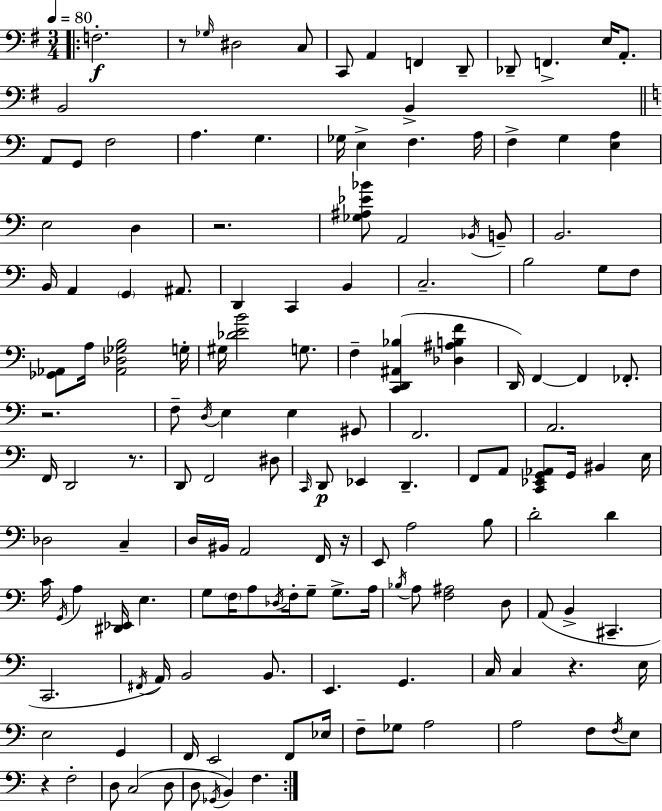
F3/h. R/e {Gb3/s} D#3/h C3/e C2/e A2/q F2/q D2/e Db2/e F2/q. E3/s A2/e. B2/h B2/q A2/e G2/e F3/h A3/q. G3/q. Gb3/s E3/q F3/q. A3/s F3/q G3/q [E3,A3]/q E3/h D3/q R/h. [Gb3,A#3,Eb4,Bb4]/e A2/h {Bb2/s} B2/e B2/h. B2/s A2/q G2/q A#2/e. D2/q C2/q B2/q C3/h. B3/h G3/e F3/e [Gb2,Ab2]/e A3/s [Ab2,Db3,Gb3,B3]/h G3/s G#3/s [Db4,E4,B4]/h G3/e. F3/q [C2,D2,A#2,Bb3]/q [Db3,A#3,B3,F4]/q D2/s F2/q F2/q Fb2/e. R/h. F3/e {D3/s} E3/q E3/q G#2/e F2/h. A2/h. F2/s D2/h R/e. D2/e F2/h D#3/e {C2/s} D2/e Eb2/q D2/q. F2/e A2/e [C2,Eb2,G2,Ab2]/e G2/s B#2/q E3/s Db3/h C3/q D3/s B#2/s A2/h F2/s R/s E2/e A3/h B3/e D4/h D4/q C4/s {G2/s} A3/q [D#2,Eb2]/s E3/q. G3/e F3/s A3/e {Db3/s} F3/s G3/e G3/e. A3/s {Bb3/s} A3/e [F3,A#3]/h D3/e A2/e B2/q C#2/q. C2/h. {F#2/s} A2/s B2/h B2/e. E2/q. G2/q. C3/s C3/q R/q. E3/s E3/h G2/q F2/s E2/h F2/e Eb3/s F3/e Gb3/e A3/h A3/h F3/e {F3/s} E3/e R/q F3/h D3/e C3/h D3/e D3/e {Gb2/s} B2/q F3/q.